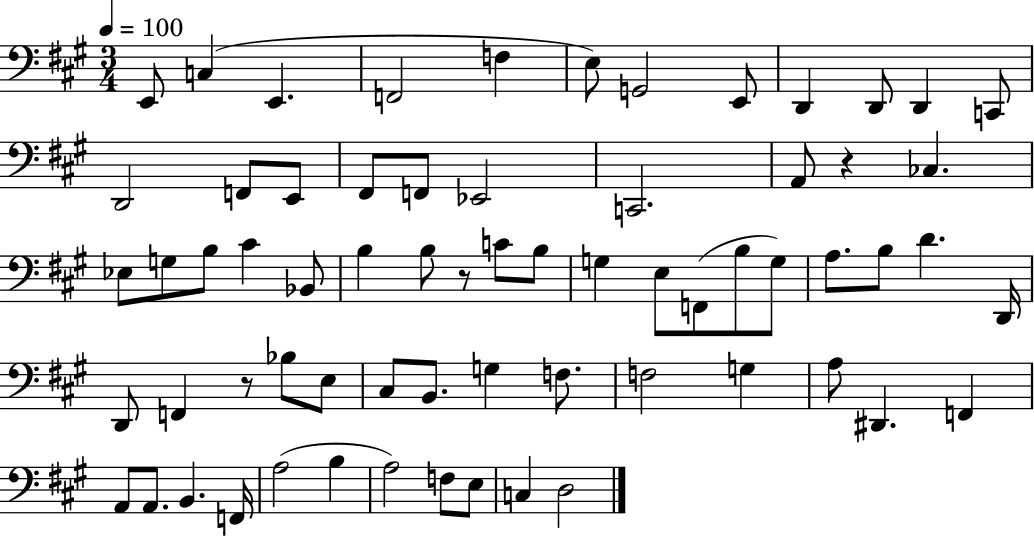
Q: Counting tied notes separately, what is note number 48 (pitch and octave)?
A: F3